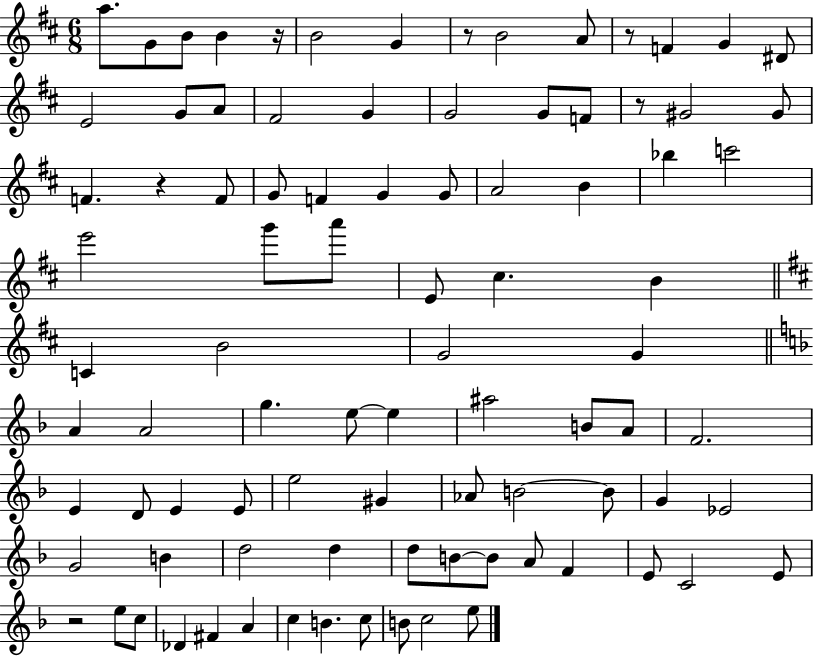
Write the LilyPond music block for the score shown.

{
  \clef treble
  \numericTimeSignature
  \time 6/8
  \key d \major
  a''8. g'8 b'8 b'4 r16 | b'2 g'4 | r8 b'2 a'8 | r8 f'4 g'4 dis'8 | \break e'2 g'8 a'8 | fis'2 g'4 | g'2 g'8 f'8 | r8 gis'2 gis'8 | \break f'4. r4 f'8 | g'8 f'4 g'4 g'8 | a'2 b'4 | bes''4 c'''2 | \break e'''2 g'''8 a'''8 | e'8 cis''4. b'4 | \bar "||" \break \key d \major c'4 b'2 | g'2 g'4 | \bar "||" \break \key f \major a'4 a'2 | g''4. e''8~ e''4 | ais''2 b'8 a'8 | f'2. | \break e'4 d'8 e'4 e'8 | e''2 gis'4 | aes'8 b'2~ b'8 | g'4 ees'2 | \break g'2 b'4 | d''2 d''4 | d''8 b'8~ b'8 a'8 f'4 | e'8 c'2 e'8 | \break r2 e''8 c''8 | des'4 fis'4 a'4 | c''4 b'4. c''8 | b'8 c''2 e''8 | \break \bar "|."
}